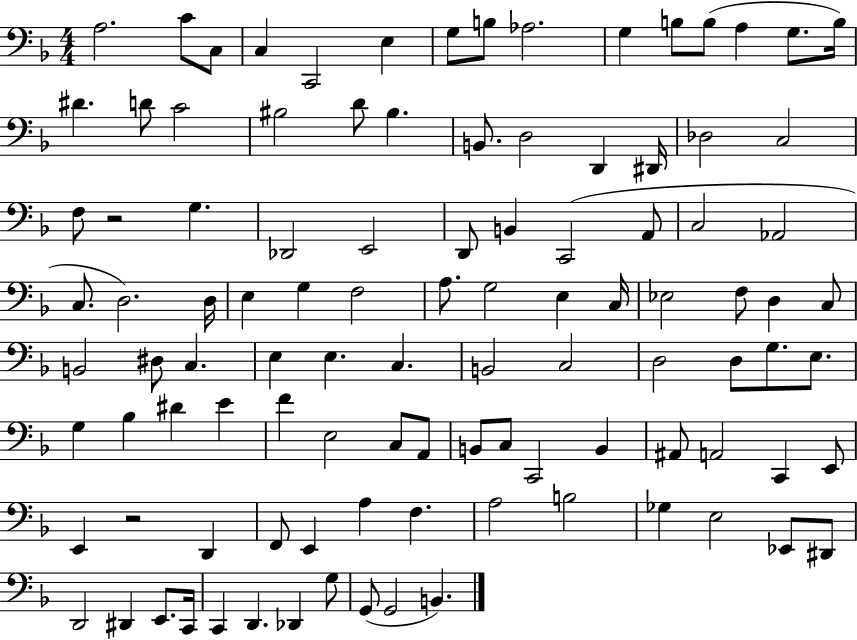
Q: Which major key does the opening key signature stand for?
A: F major